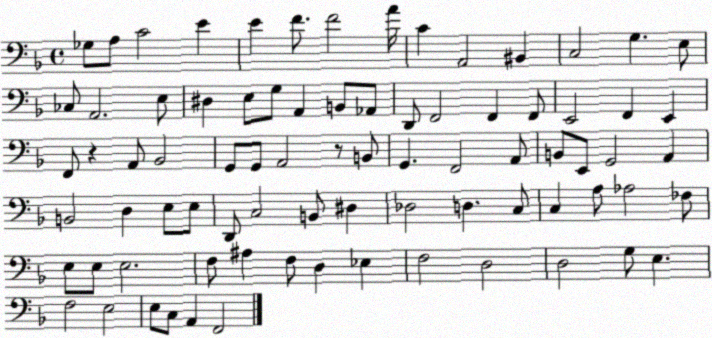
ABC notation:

X:1
T:
M:C
L:1/8
K:F clef=bass
_G, A, C4 E2 | E2 F3/2 F4 A/2 | C2 A,,4 ^B,,2 | C,4 G,3 E, |
_C, A,,6 E, | ^D,2 E, G, A,,2 =B,, _A,, | D,, F,,4 F,,2 F,, | E,,4 F,,2 E,,2 |
F,, z2 A,, B,,4 | G,, G,, A,,4 z =B,, | G,,3 F,,4 A,, | =B,, E,, G,,4 A,,2 |
=B,,4 D,2 E, E, | D,, C,4 =B,, ^D,2 | _D,4 =D,3 C, | C,2 A, _A,4 _F, |
E, E, E,6 | F, ^A,2 F, D,2 _E,2 | F,4 D,4 | D,4 G, E,3 |
F,4 E,4 | E, C, A,,2 F,,4 |]